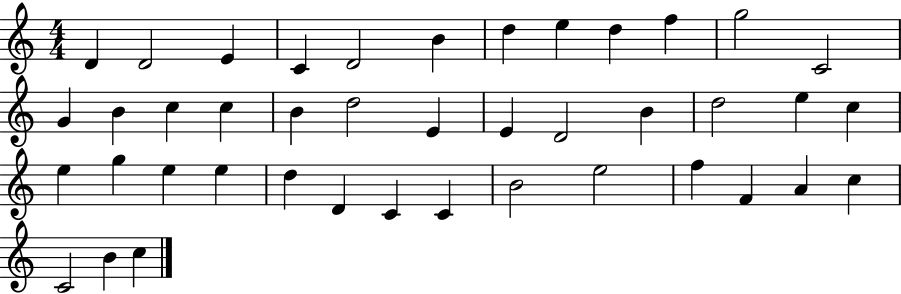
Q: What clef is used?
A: treble